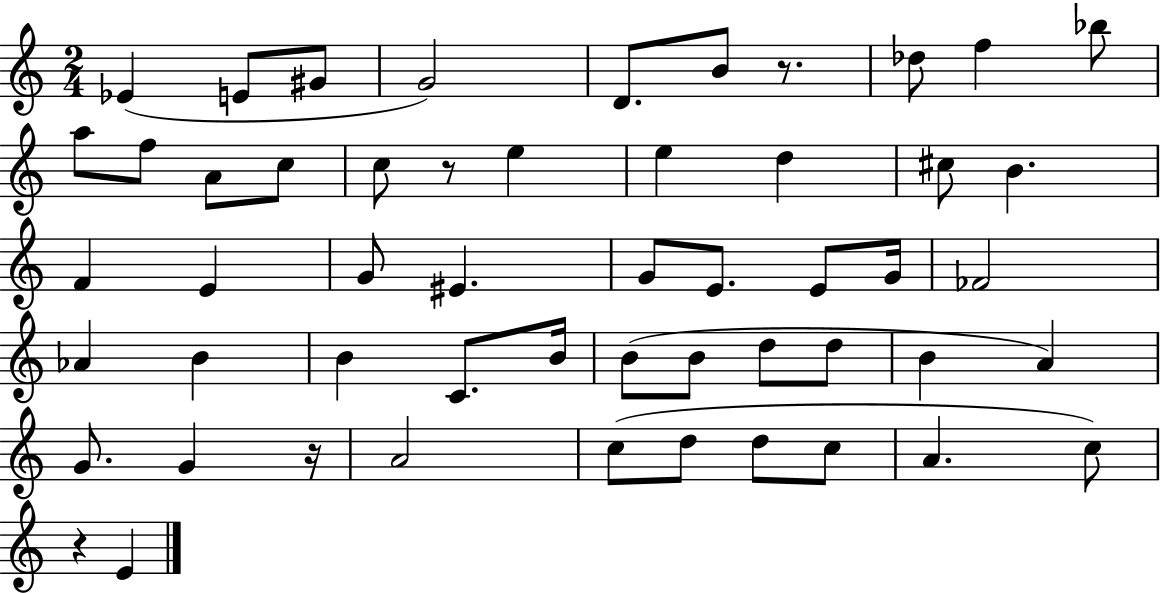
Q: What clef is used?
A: treble